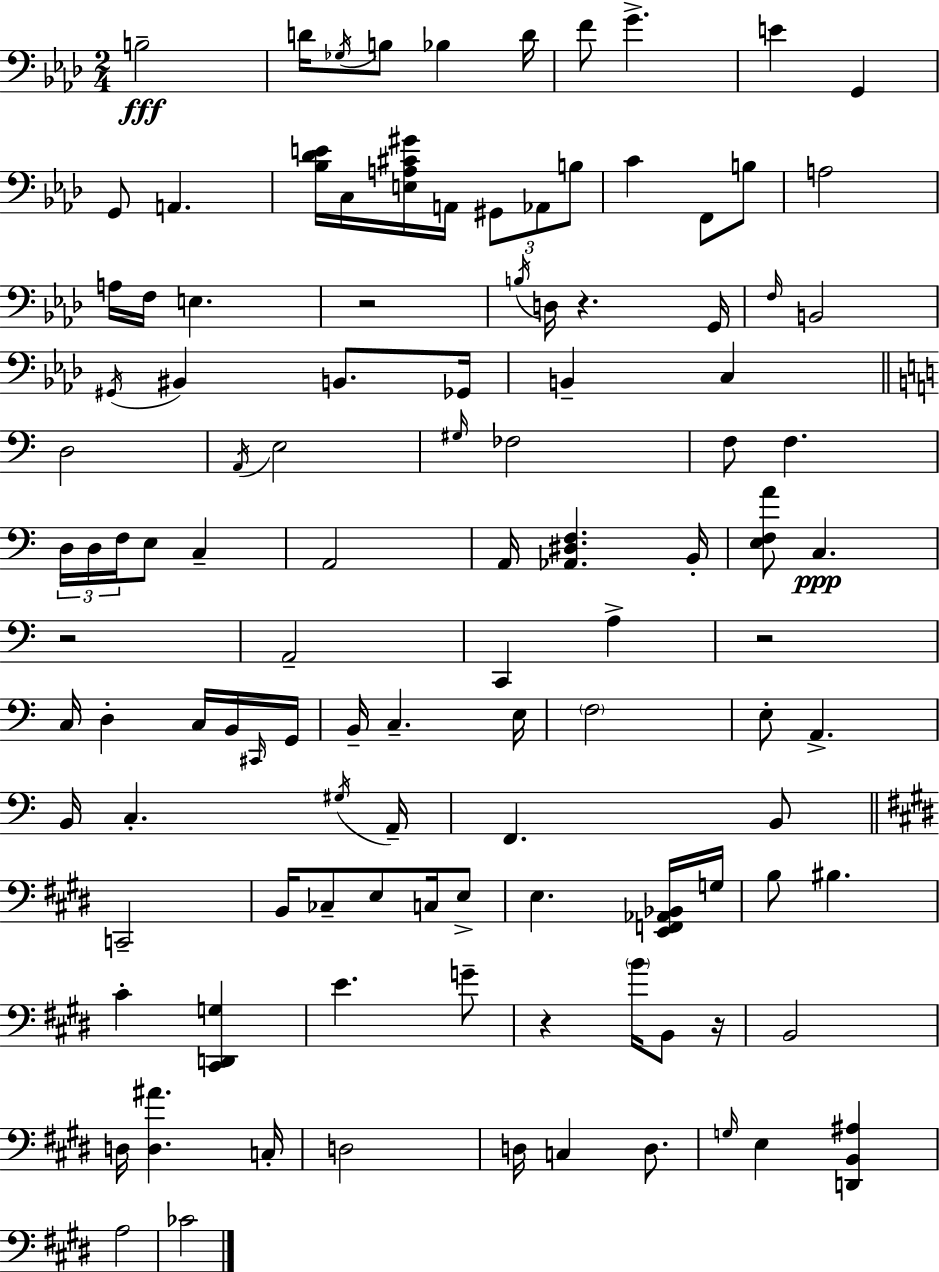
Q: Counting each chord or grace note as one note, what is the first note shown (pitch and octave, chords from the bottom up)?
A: B3